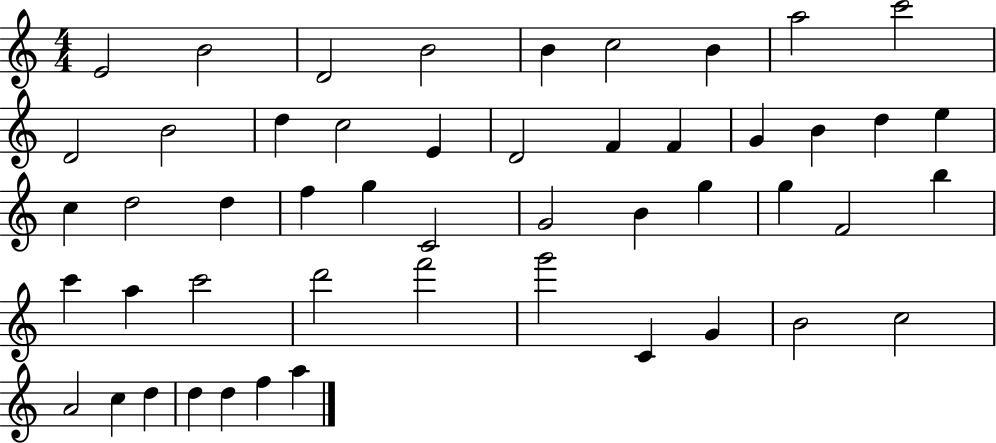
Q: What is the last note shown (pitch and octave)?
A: A5